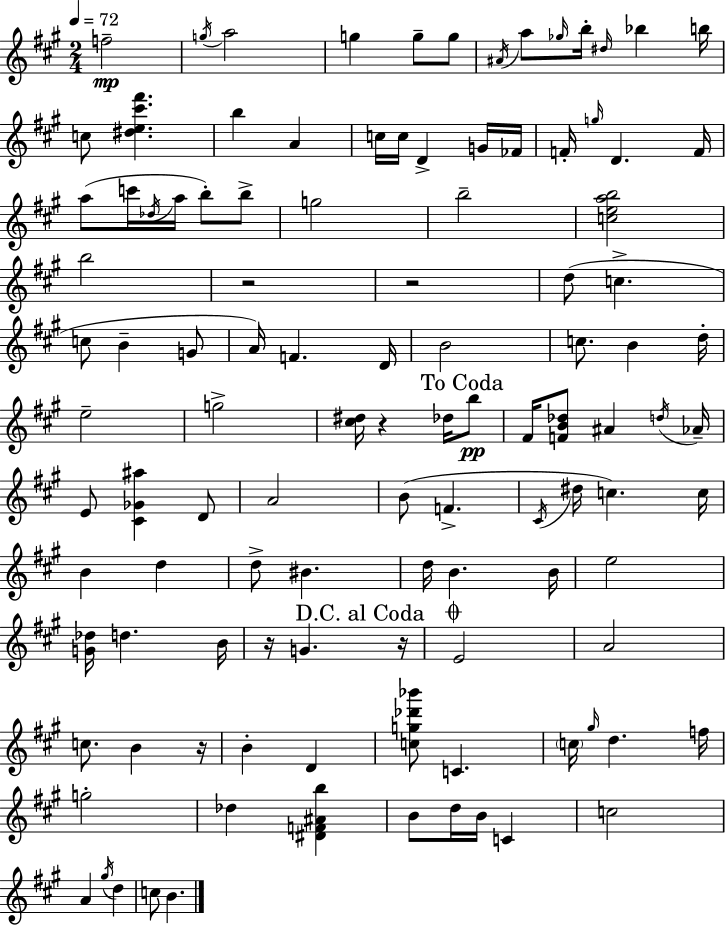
X:1
T:
M:2/4
L:1/8
Q:1/4=72
K:A
!mp!!tenuto!=f4 | {/=g/2} a4 | =g2 !tenuto!=g =g | {/^A/2} =a {_g/2} .b/2 {^d/2} _b2 =b/2 |
=c [^de^c'f']3 | b2 A2 | =c/2 =c/2 !accent!D2 =G/2 _F/2 | .=F/2 {=g/2} D3 =F/2 |
(a =c'/2 {/_d/2} a/2 .b) !accent!b | =g4 | !tenuto!b4 | [=ceab]4 |
b4 | z4 | z4 | (d !accent!=c3 |
=c !tenuto!B2 =G | A/2) =F3 D/2 | B4 | =c3/2 B2 .d/2 |
!tenuto!e4 | !accent!=g4 | [c^d]/2 z2 _d/2 !pp!b "^To Coda"| F/2 [=FB_d] ^A2 {/=d/2} !tenuto!_A/2 |
E [C_G^a]2 D | A4 | (B !accent!=F3 | {/C/2} ^d/2 =c3) =c/2 |
B2 d2 | !accent!d ^B3 | d/2 B3 B/2 | e4 |
[=G_d]/2 =d3 B/2 | z/2 =G3 z/2 "^D.C. al Coda"| !coda!E4 | A4 |
=c3/2 B2 z/2 | .B2 D2 | [=c=g_d'_b'] =C3 | =c/2 {g/2} d3 =f/2 |
.=g4 | _d2 [^D=F^Ab]2 | B d/2 B/2 =C2 | =c4 |
A2 {/g/2} d2 | =c B3 |]